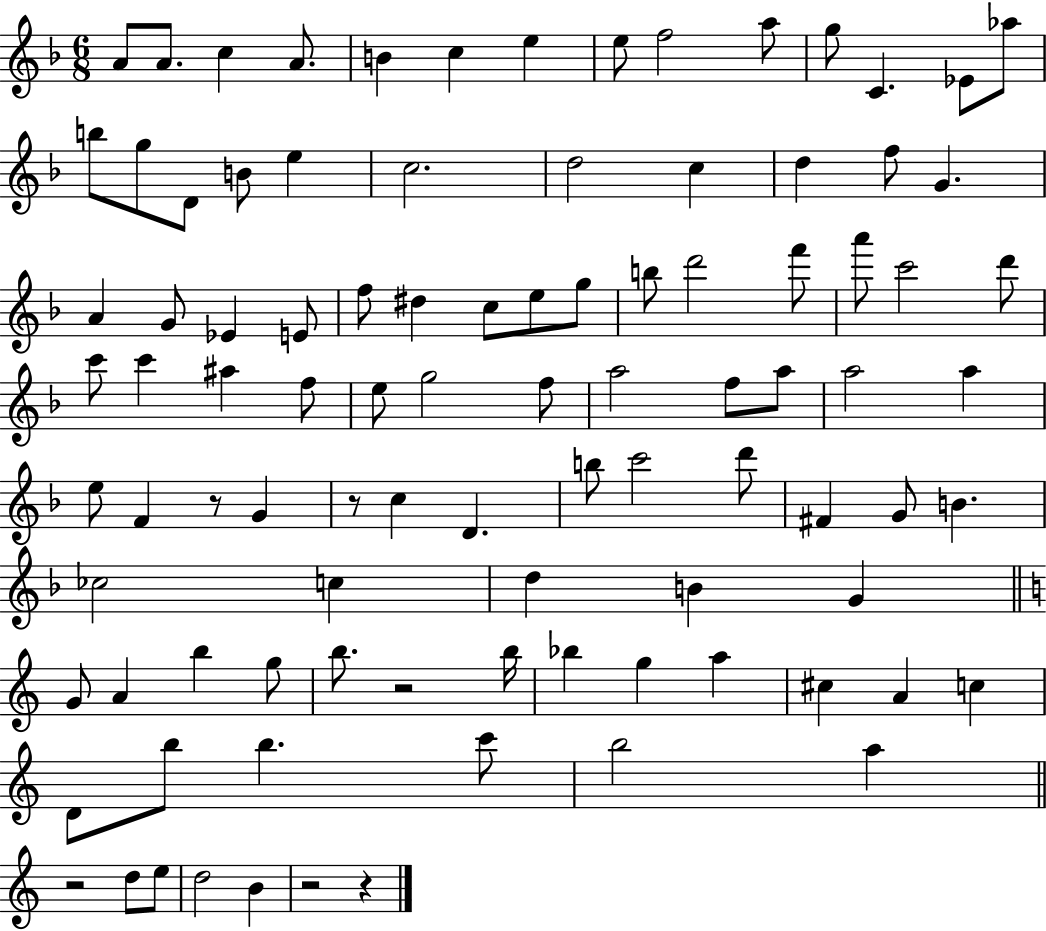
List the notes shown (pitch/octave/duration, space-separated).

A4/e A4/e. C5/q A4/e. B4/q C5/q E5/q E5/e F5/h A5/e G5/e C4/q. Eb4/e Ab5/e B5/e G5/e D4/e B4/e E5/q C5/h. D5/h C5/q D5/q F5/e G4/q. A4/q G4/e Eb4/q E4/e F5/e D#5/q C5/e E5/e G5/e B5/e D6/h F6/e A6/e C6/h D6/e C6/e C6/q A#5/q F5/e E5/e G5/h F5/e A5/h F5/e A5/e A5/h A5/q E5/e F4/q R/e G4/q R/e C5/q D4/q. B5/e C6/h D6/e F#4/q G4/e B4/q. Cb5/h C5/q D5/q B4/q G4/q G4/e A4/q B5/q G5/e B5/e. R/h B5/s Bb5/q G5/q A5/q C#5/q A4/q C5/q D4/e B5/e B5/q. C6/e B5/h A5/q R/h D5/e E5/e D5/h B4/q R/h R/q